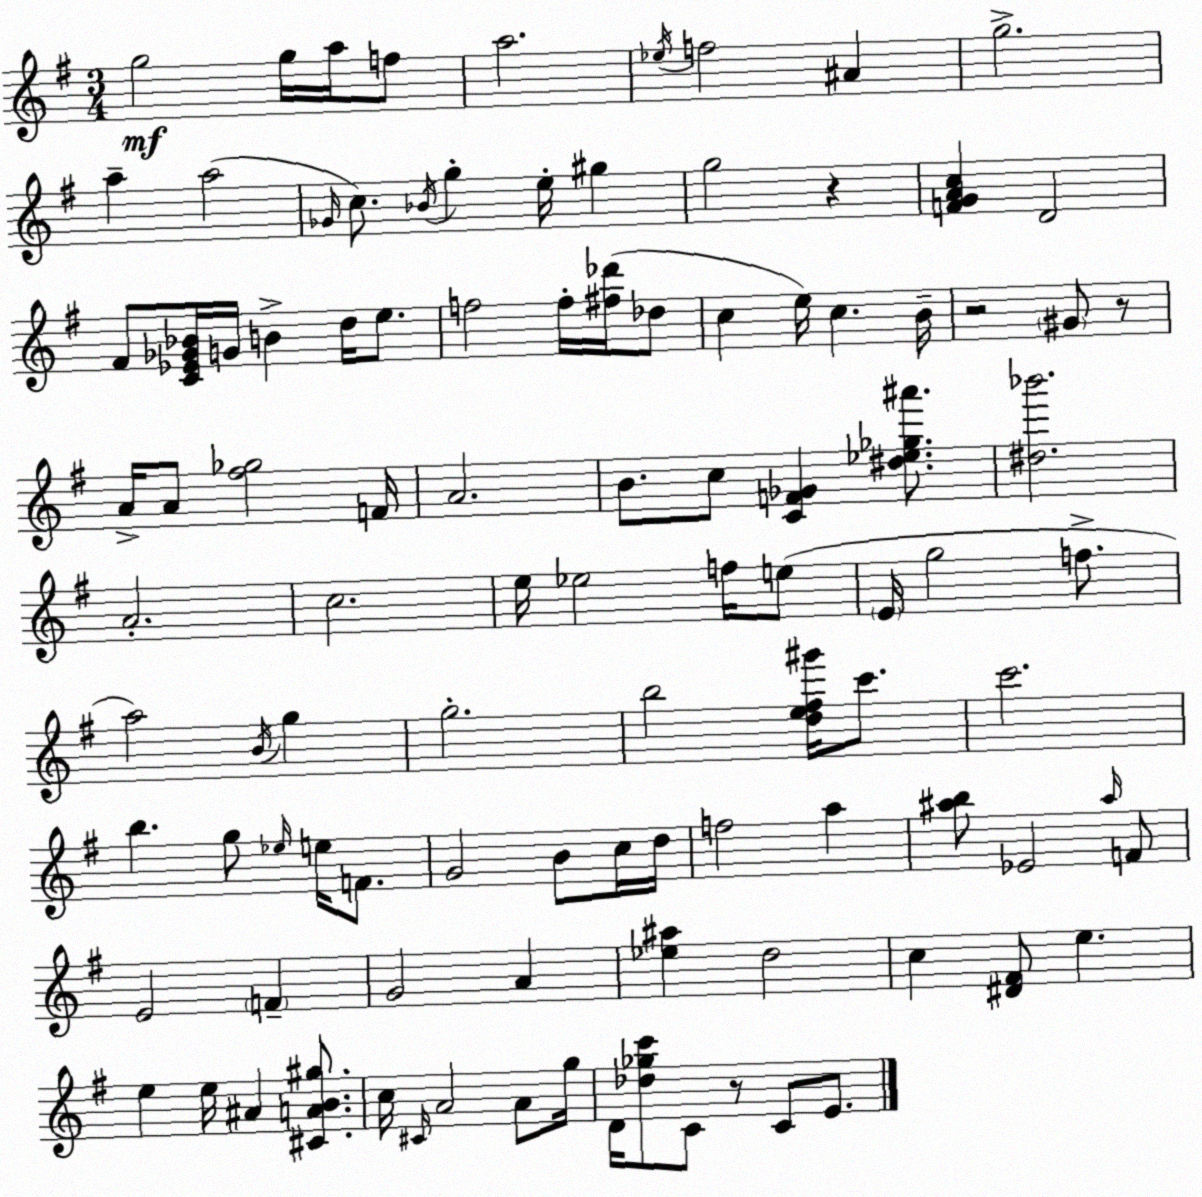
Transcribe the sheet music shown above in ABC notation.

X:1
T:
M:3/4
L:1/8
K:Em
!mf!g4 g/2 a/2 =f | a6 | {/_e/2} =f4 ^A2 | !accent!g6 |
!tenuto!a2 (a4 | {_G/2} c3/2) {/_B/2} .=g2 .e/2 ^g2 | g4 z2 | [=FGAc]2 D4 |
F [C_E_G_B]/2 =G/2 !accent!=B2 d/2 =e3/2 | =f4 .=f/2 ([^f_d']/2 _d | c2 e/2) c3 !tenuto!B/2 | z4 ^G z |
!accent!A/2 A [f_g]4 =F/2 | A6 | B3/2 c [C=F_G]2 [^d_e_g^a']3/2 | [^d_b']6 |
.A6 | c6 | e/2 _e4 =f/2 (=e | E/2 g4 !accent!=f3/2 |
a4) {/B/2} g2 | .g6 | b4 [def^g']/2 c'3/2 | c'6 |
b3 g {_e/2} =e/2 =F3/2 | G4 B c/2 d/2 | =f4 a2 | [^ab] _E4 {^a/2} =F |
E4 !tenuto!=F2 | G4 A2 | [_e^a]2 d4 | c2 [^DF] e3 |
e2 e/2 ^A2 [^C=AB^g]3/2 | c/2 {^C/2} A4 A g/2 | D/2 [_d_gc'] C z C E3/2 |]